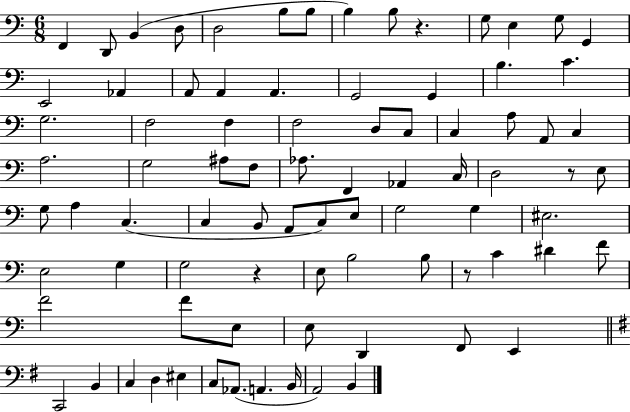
X:1
T:
M:6/8
L:1/8
K:C clef=bass
F,,2 D,, (B,,2 D, | D,4 B, B, | B,2) B, z3 | G, E,2 G, G,,2 |
E,,4 _A,,2 | A,, A,,2 A,,3 | G,,4 G,,2 | B,3 C3 |
G,6 | F,4 F,2 | F,4 D, C, | C,2 A, A,, C,2 |
A,6 | G,4 ^A, F, | _A,3/2 F,,2 _A,,2 C,/2 | D,4 z E, |
G, A,2 (C,3 | C,2 B,, A,, C,) E, | G,4 G,2 | ^E,6 |
E,4 G,2 | G,4 z2 | E, B,4 B, | z C2 ^D2 F |
F4 F E, | E, D,,2 F,, E,,2 ||
K:G clef=bass
C,,4 B,,2 | C,2 D,2 ^E,2 | C, (_A,,3/2 =A,,3 B,,/2 | A,,4) B,,2 |]